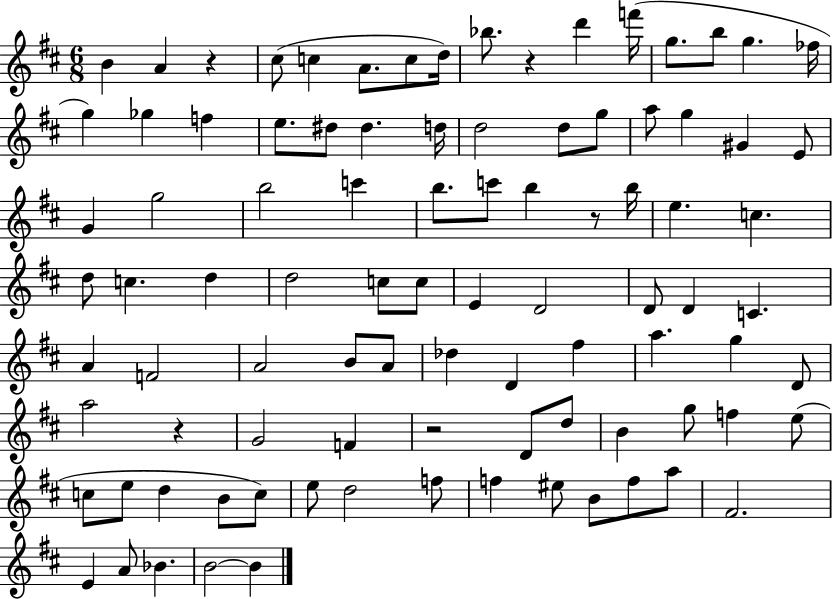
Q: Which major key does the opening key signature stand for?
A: D major